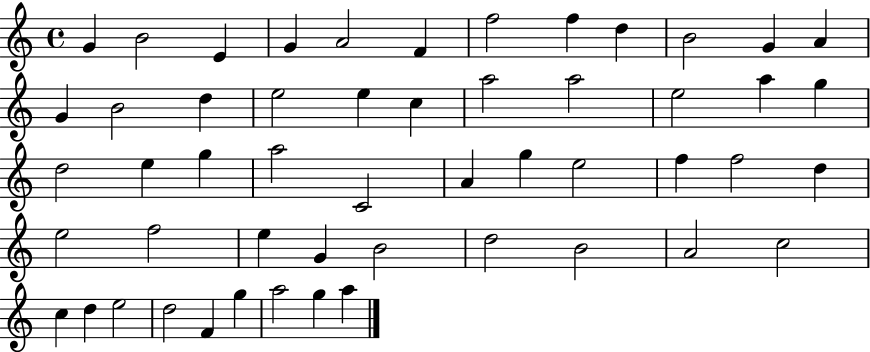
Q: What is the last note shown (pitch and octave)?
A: A5